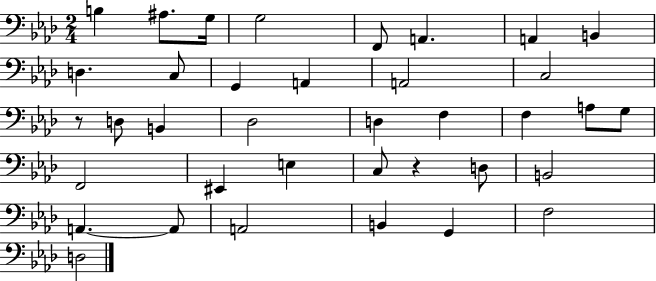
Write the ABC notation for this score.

X:1
T:
M:2/4
L:1/8
K:Ab clef=bass
=B,2 ^A,3/2 G,/2 | G,4 | F,, =A,,3 | =A,,2 =B,,2 |
=D,3 C, | G,,2 =A,,2 | =A,,4 | C,4 |
z =D, =B,,2 | D,4 | =D,2 F,2 | F,2 =A, G, |
F,,4 | ^E,,2 =E,2 | C, z2 =D, | =B,,4 |
=A,,3- =A,, | =A,,4 | =B,,2 G,,2 | F,4 |
=D,4 |]